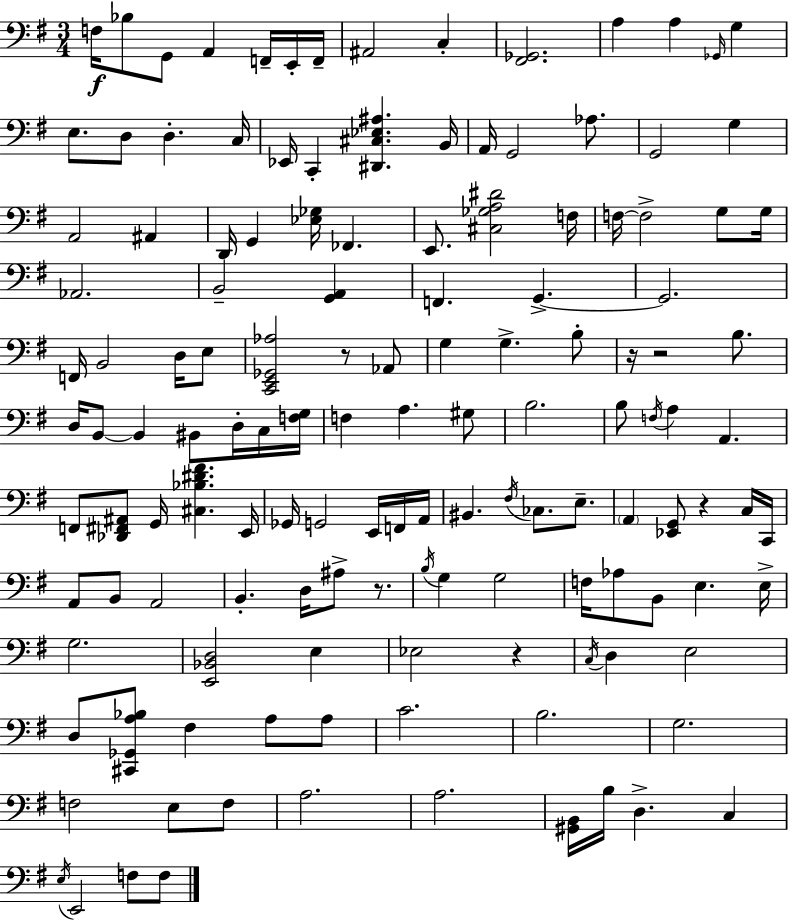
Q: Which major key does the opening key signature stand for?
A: G major